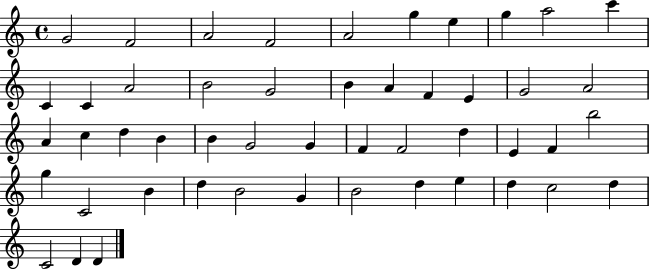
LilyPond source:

{
  \clef treble
  \time 4/4
  \defaultTimeSignature
  \key c \major
  g'2 f'2 | a'2 f'2 | a'2 g''4 e''4 | g''4 a''2 c'''4 | \break c'4 c'4 a'2 | b'2 g'2 | b'4 a'4 f'4 e'4 | g'2 a'2 | \break a'4 c''4 d''4 b'4 | b'4 g'2 g'4 | f'4 f'2 d''4 | e'4 f'4 b''2 | \break g''4 c'2 b'4 | d''4 b'2 g'4 | b'2 d''4 e''4 | d''4 c''2 d''4 | \break c'2 d'4 d'4 | \bar "|."
}